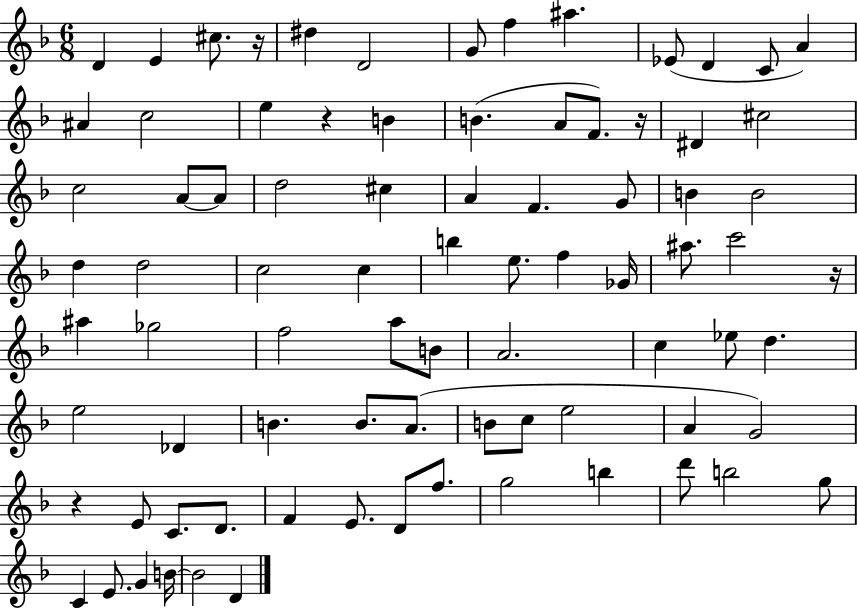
{
  \clef treble
  \numericTimeSignature
  \time 6/8
  \key f \major
  d'4 e'4 cis''8. r16 | dis''4 d'2 | g'8 f''4 ais''4. | ees'8( d'4 c'8 a'4) | \break ais'4 c''2 | e''4 r4 b'4 | b'4.( a'8 f'8.) r16 | dis'4 cis''2 | \break c''2 a'8~ a'8 | d''2 cis''4 | a'4 f'4. g'8 | b'4 b'2 | \break d''4 d''2 | c''2 c''4 | b''4 e''8. f''4 ges'16 | ais''8. c'''2 r16 | \break ais''4 ges''2 | f''2 a''8 b'8 | a'2. | c''4 ees''8 d''4. | \break e''2 des'4 | b'4. b'8. a'8.( | b'8 c''8 e''2 | a'4 g'2) | \break r4 e'8 c'8. d'8. | f'4 e'8. d'8 f''8. | g''2 b''4 | d'''8 b''2 g''8 | \break c'4 e'8. g'4 b'16~ | b'2 d'4 | \bar "|."
}